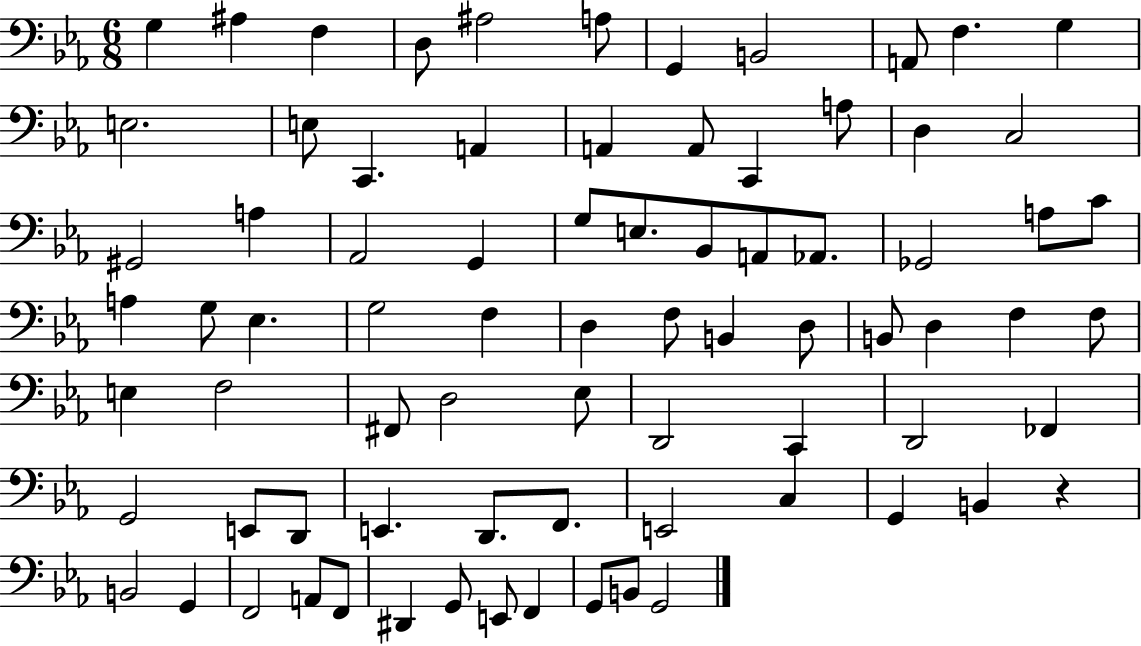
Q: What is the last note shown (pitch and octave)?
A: G2